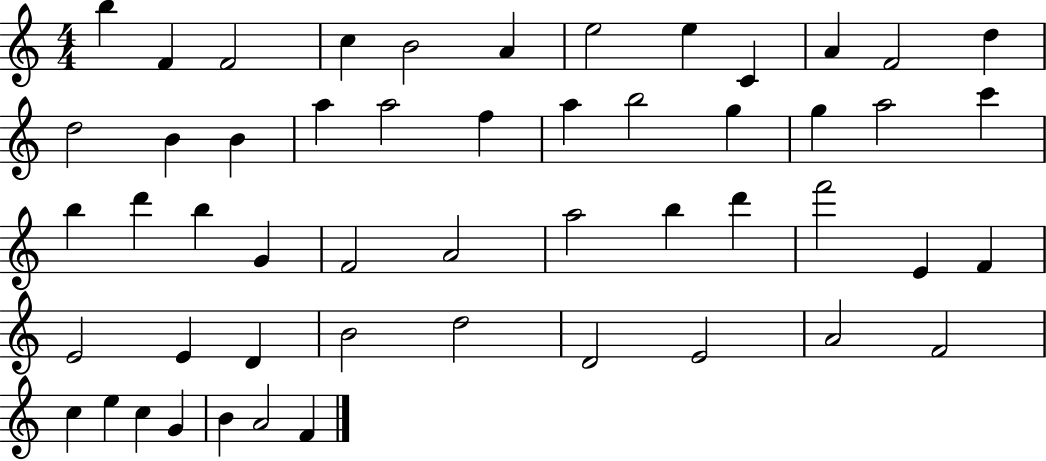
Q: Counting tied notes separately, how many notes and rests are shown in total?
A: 52